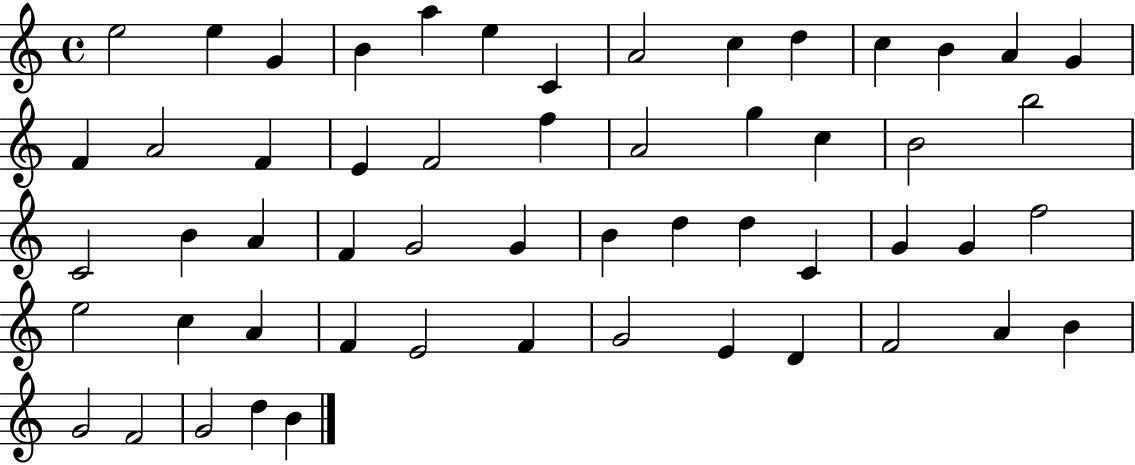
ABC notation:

X:1
T:
M:C
L:1/8
K:C
e4 e2 G2 | B2 a2 e2 C2 | A4 c2 d2 | c2 B2 A2 G2 |
F2 A4 F2 | E2 F4 f2 | A4 g2 c2 | B4 b4 |
C4 B2 A2 | F2 G4 G2 | B2 d2 d2 C2 | G2 G2 f4 |
e4 c2 A2 | F2 E4 F2 | G4 E2 D2 | F4 A2 B2 |
G4 F4 | G4 d2 B2 |]